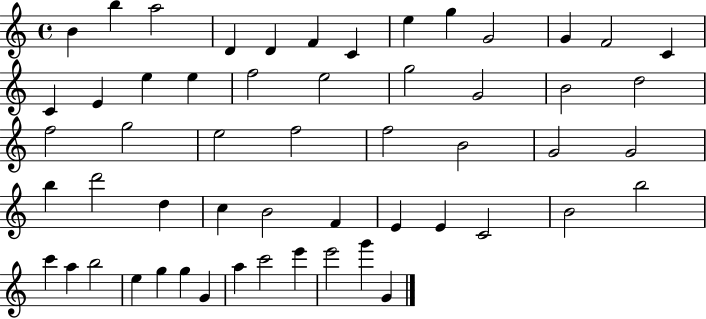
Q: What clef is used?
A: treble